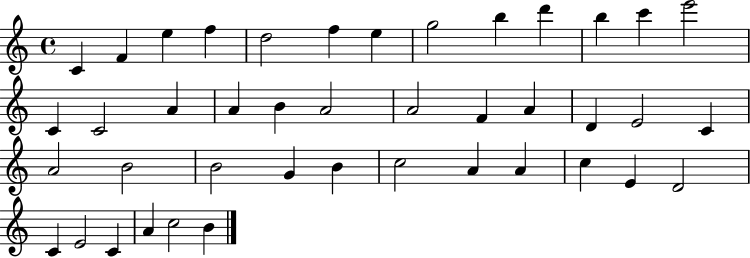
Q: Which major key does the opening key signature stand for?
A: C major